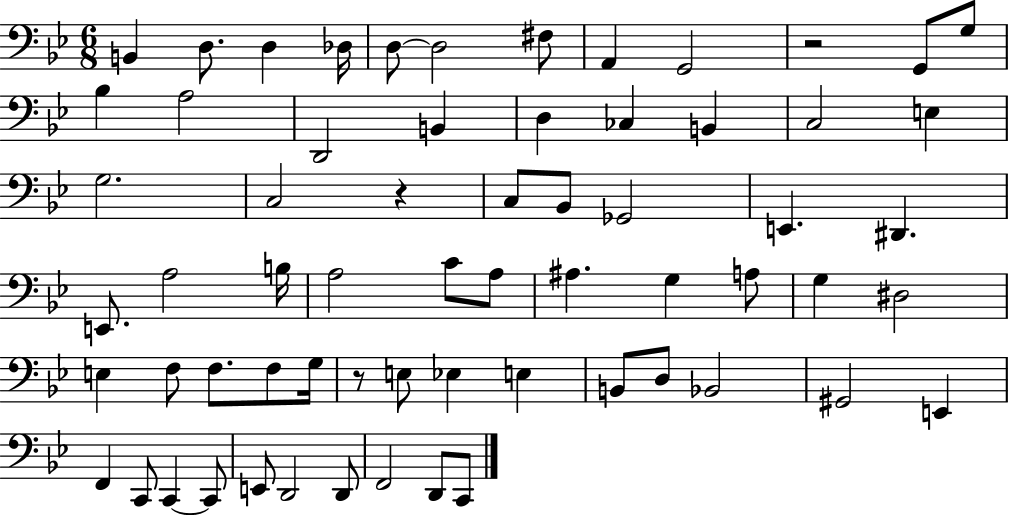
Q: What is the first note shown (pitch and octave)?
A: B2